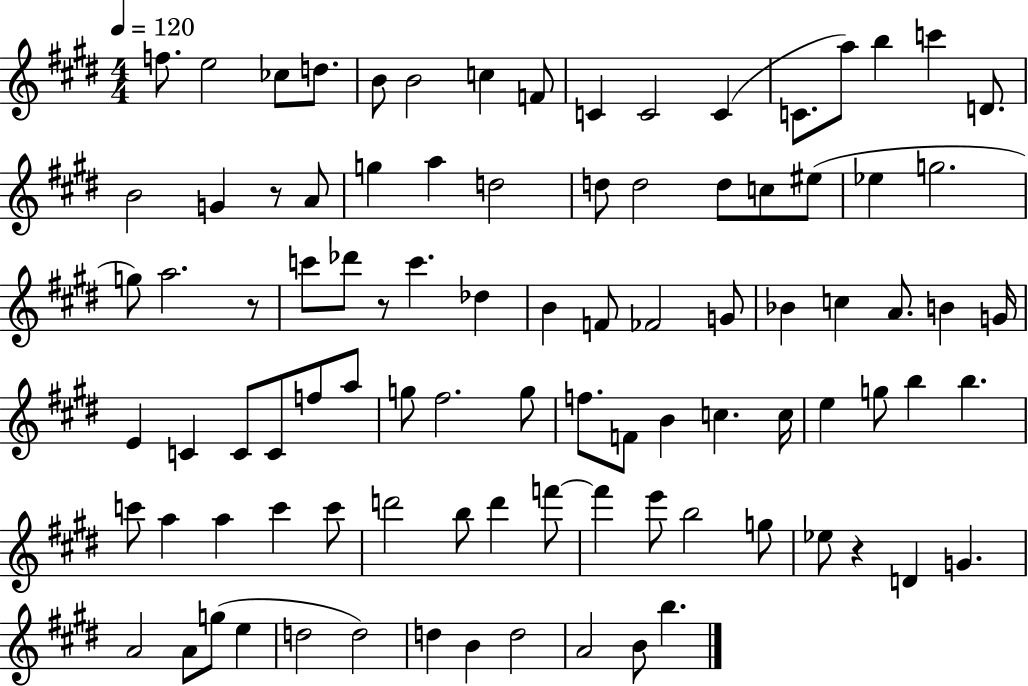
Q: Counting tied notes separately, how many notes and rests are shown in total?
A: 94